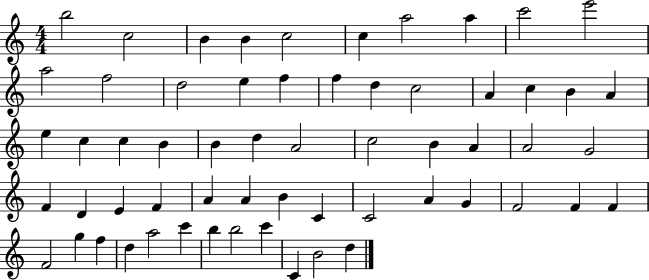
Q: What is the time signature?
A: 4/4